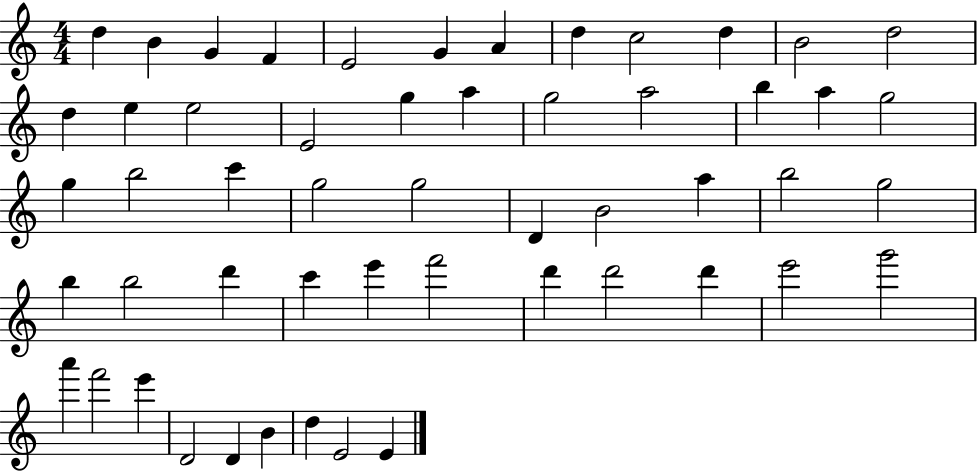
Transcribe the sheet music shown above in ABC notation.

X:1
T:
M:4/4
L:1/8
K:C
d2 B2 G2 F2 | E4 G2 A2 | d2 c4 d2 | B4 d4 |
d2 e2 e4 | E4 g2 a2 | g4 a4 | b2 a2 g4 |
g2 b4 c'2 | g4 g4 | D2 B4 a2 | b4 g4 |
b2 b4 d'2 | c'2 e'2 f'4 | d'2 d'4 d'2 | e'4 g'4 |
a'2 f'4 e'2 | D4 D2 B2 | d2 E4 E2 |]